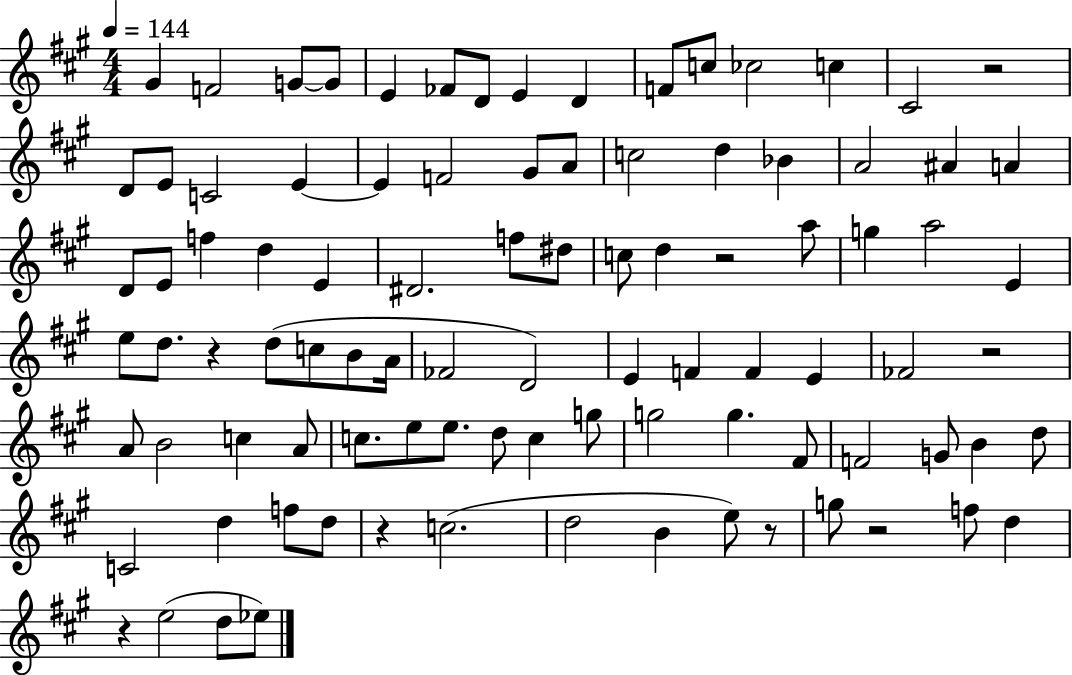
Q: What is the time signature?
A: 4/4